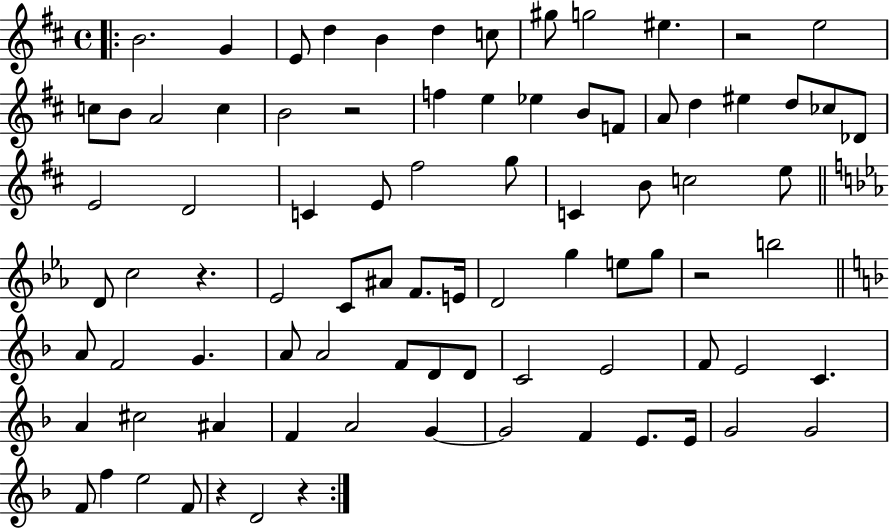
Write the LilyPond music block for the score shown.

{
  \clef treble
  \time 4/4
  \defaultTimeSignature
  \key d \major
  \repeat volta 2 { \bar ".|:" b'2. g'4 | e'8 d''4 b'4 d''4 c''8 | gis''8 g''2 eis''4. | r2 e''2 | \break c''8 b'8 a'2 c''4 | b'2 r2 | f''4 e''4 ees''4 b'8 f'8 | a'8 d''4 eis''4 d''8 ces''8 des'8 | \break e'2 d'2 | c'4 e'8 fis''2 g''8 | c'4 b'8 c''2 e''8 | \bar "||" \break \key ees \major d'8 c''2 r4. | ees'2 c'8 ais'8 f'8. e'16 | d'2 g''4 e''8 g''8 | r2 b''2 | \break \bar "||" \break \key f \major a'8 f'2 g'4. | a'8 a'2 f'8 d'8 d'8 | c'2 e'2 | f'8 e'2 c'4. | \break a'4 cis''2 ais'4 | f'4 a'2 g'4~ | g'2 f'4 e'8. e'16 | g'2 g'2 | \break f'8 f''4 e''2 f'8 | r4 d'2 r4 | }
}